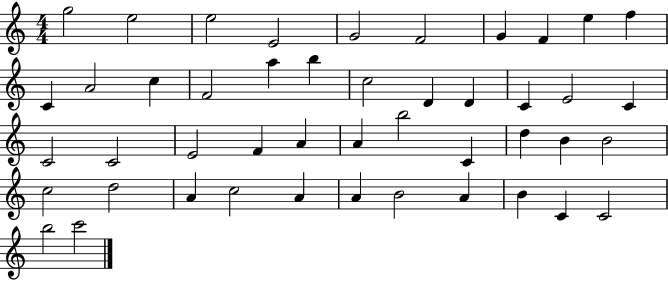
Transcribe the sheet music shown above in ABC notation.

X:1
T:
M:4/4
L:1/8
K:C
g4 e4 | e4 E4 | G4 F4 | G2 F2 e2 f2 |
C2 A4 c2 | F4 a2 b2 | c4 D2 D2 | C2 E4 C2 |
C4 C4 | E4 F2 A2 | A2 b4 C2 | d2 B2 B4 |
c4 d4 | A2 c4 A2 | A2 B4 A2 | B2 C2 C4 |
b4 c'4 |]